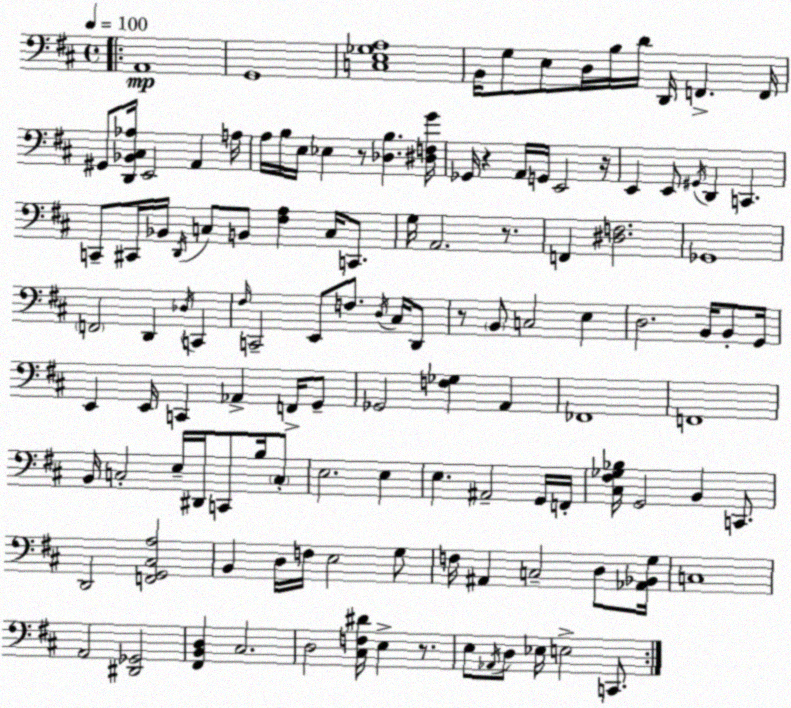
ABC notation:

X:1
T:
M:C
L:1/8
Q:1/4=100
K:D clef=bass
|: !mp!A,,8 | G,,8 | [=C,E,_G,A,]8 | B,,/2 G, E, D,/2 B,/2 D/2 D,,/2 !accent!=F,,3 =F,,/2 |
^G,, [D,,_B,,C,_A,]/2 E,,4 =A,,2 =A,/2 | A,/2 B,/2 E,/2 _E,2 z [_D,B,]3 [^D,=F,G]/2 | _G,,/2 z2 A,,/2 =G,,/2 E,,4 z/2 | E,,2 E,, {/^G,,/2} D,,2 =C,,3 |
!tenuto!=C,, ^C,,/2 _B,,/2 {/D,,/2} =C, =B,, [F,A,]2 =C,/2 =C,,3/2 | G,/2 A,,6 z3/2 | =F,,2 [^D,=F,]6 | _G,,8 |
=F,,4 D,,2 {/_D,/2} =C,,2 | {F,/2} !tenuto!=C,,4 E,, =F,3/2 {/D,/2} ^C,/2 D,, | z B,, =C,4 E,2 | D,6 B,,/2 .B,, G,,/2 |
E,,2 E,,/2 =C,,2 !accent!_A,,2 !accent!=F,,/2 !tenuto!G,, | _G,,4 [=F,_G,]2 A,,2 | _F,,8 | =F,,8 |
B,,/2 .=C,4 !tenuto!E,/2 ^D,,/2 =C,, B,/2 .=C, | E,6 E,2 | E,3 !tenuto!^A,,4 G,,/2 .=F,,/2 | [C,F,_G,_B,]/2 =G,,4 =B,,2 =C,,3/2 |
D,,4 [=F,,G,,C,A,]4 | B,,2 D,/2 =F,/2 E,4 G, | =F,/2 ^A,,2 !tenuto!=C,4 D, [_A,,_B,,G,]/2 | =C,8 |
A,,4 [^D,,_G,,]4 | [F,,B,,D,]2 C,6 | D,4 [C,=F,^D]/2 !accent!E,2 z3/2 | E, {/_A,,/2} D, _E,/2 !accent!=E,4 =C,,3/2 :|